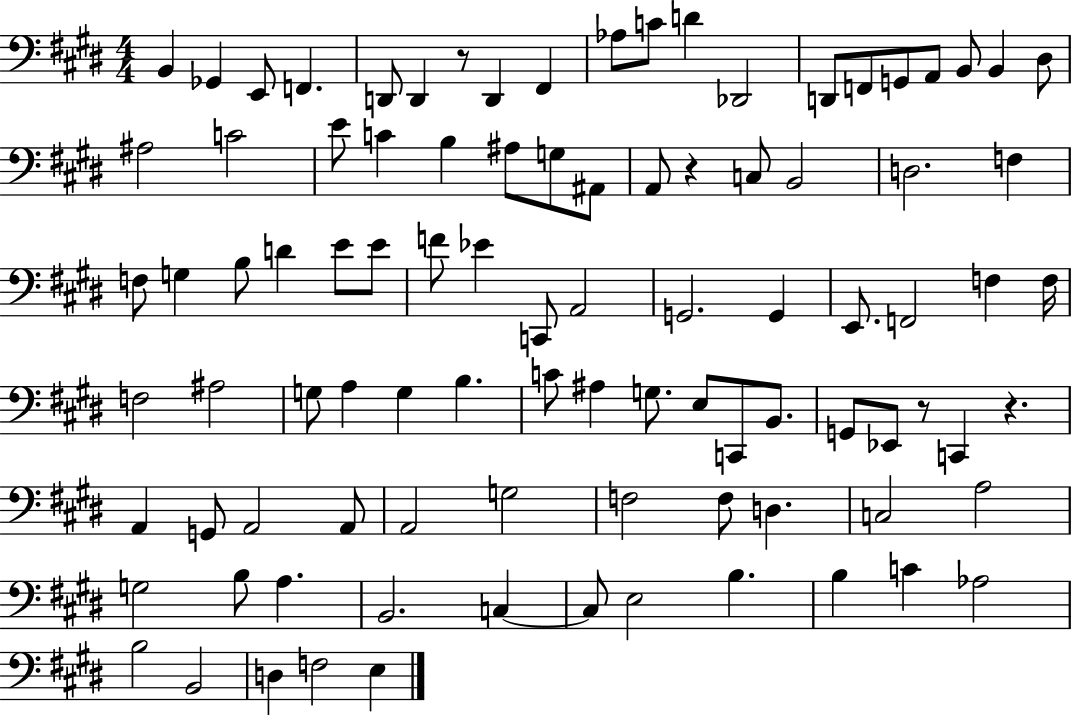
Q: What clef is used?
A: bass